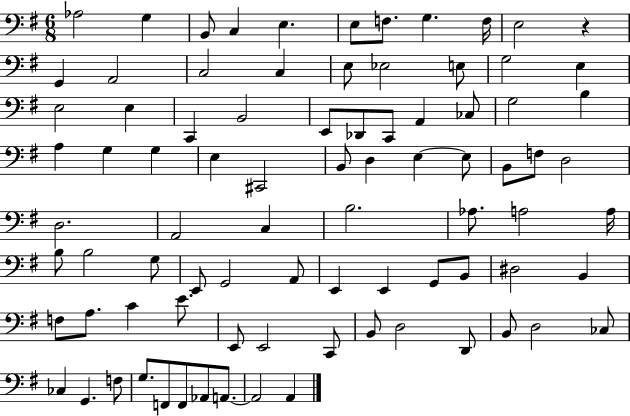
X:1
T:
M:6/8
L:1/8
K:G clef=bass
_A,4 G,2 | B,, C,2 E,3 | E, =F,3/2 G,3 =F,/2 | E,4 z2 |
G,,2 A,,4 | C,4 C,2 | E, _E,4 =E, | G,4 E,2 |
E,4 E,2 | C,,2 B,,4 | E,, _D,, C,, A,,2 _C, | G,4 B,2 |
A,2 G,2 G,2 | E,2 ^C,,4 | B,, D,2 E,2- E, | B,, =F, D,4 |
D,6 | A,,4 C,2 | B,6 | _A,3/2 =A,4 =A,/2 |
B, B,4 G, | E,, G,,4 A,, | E,,2 E,,2 G,, B,, | ^D,4 B,,2 |
=F, A,3/2 C2 E3/2 | E,, E,,4 C,, | B,, D,4 D,, | B,, D,4 _C, |
_C,2 G,,3 =F, | G,3/2 =F,, =F,, _A,, =A,,3/2- | A,,4 A,,2 |]